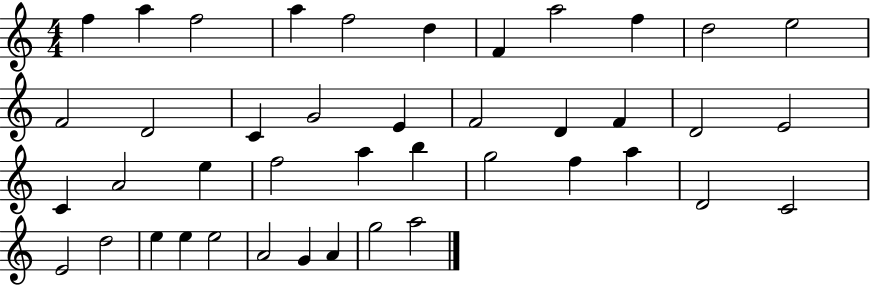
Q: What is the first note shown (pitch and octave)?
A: F5